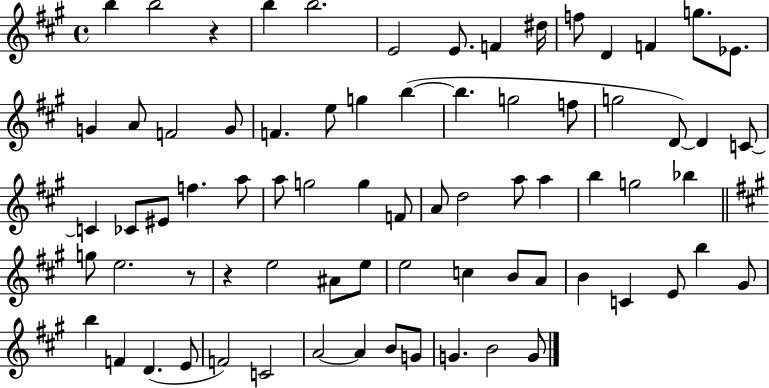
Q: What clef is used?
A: treble